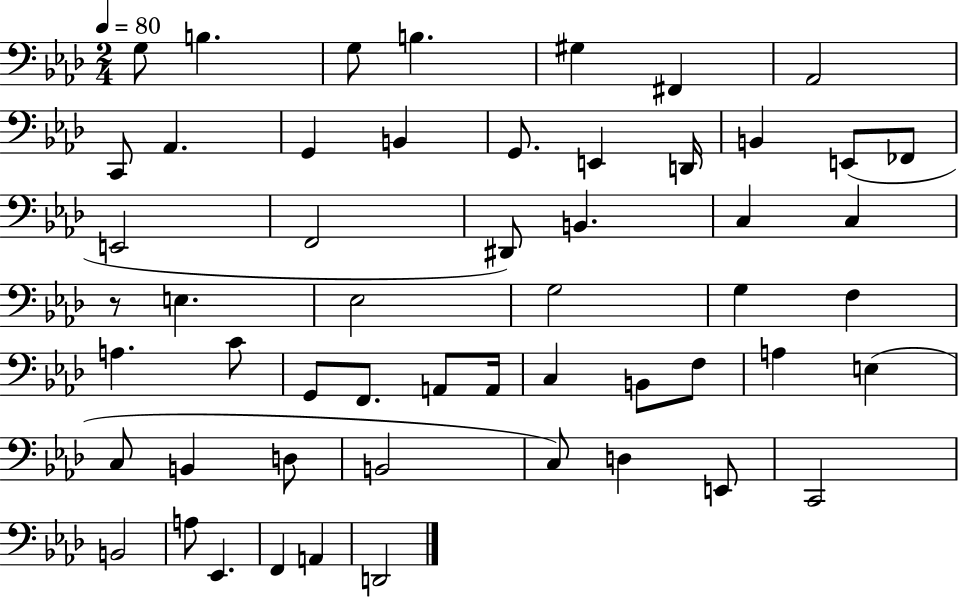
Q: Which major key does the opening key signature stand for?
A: Ab major